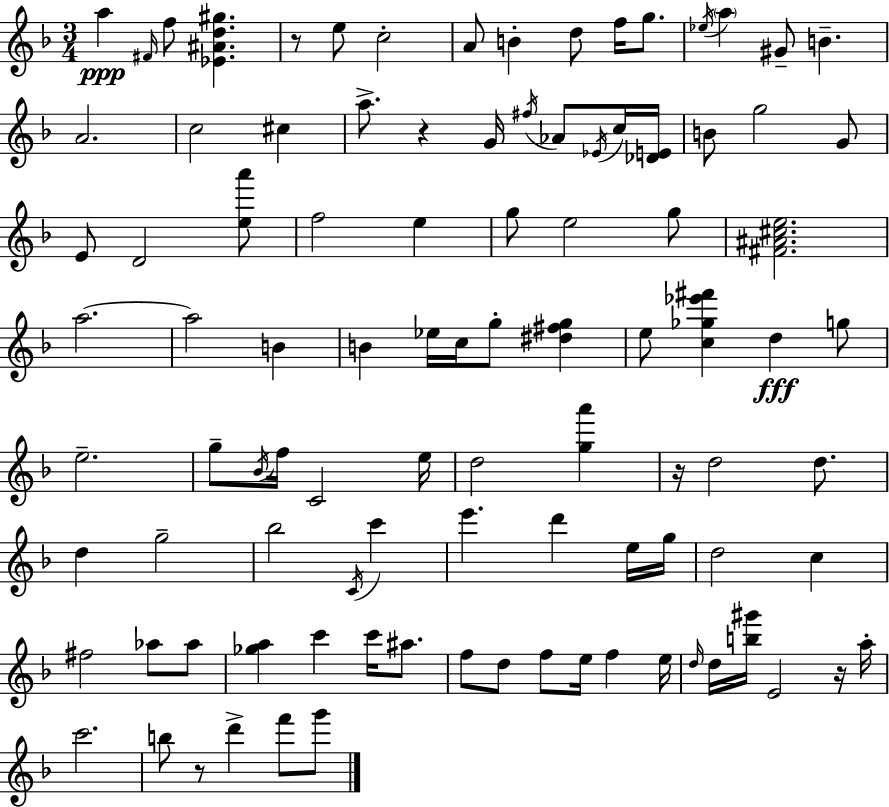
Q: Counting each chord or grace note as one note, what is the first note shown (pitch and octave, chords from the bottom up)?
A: A5